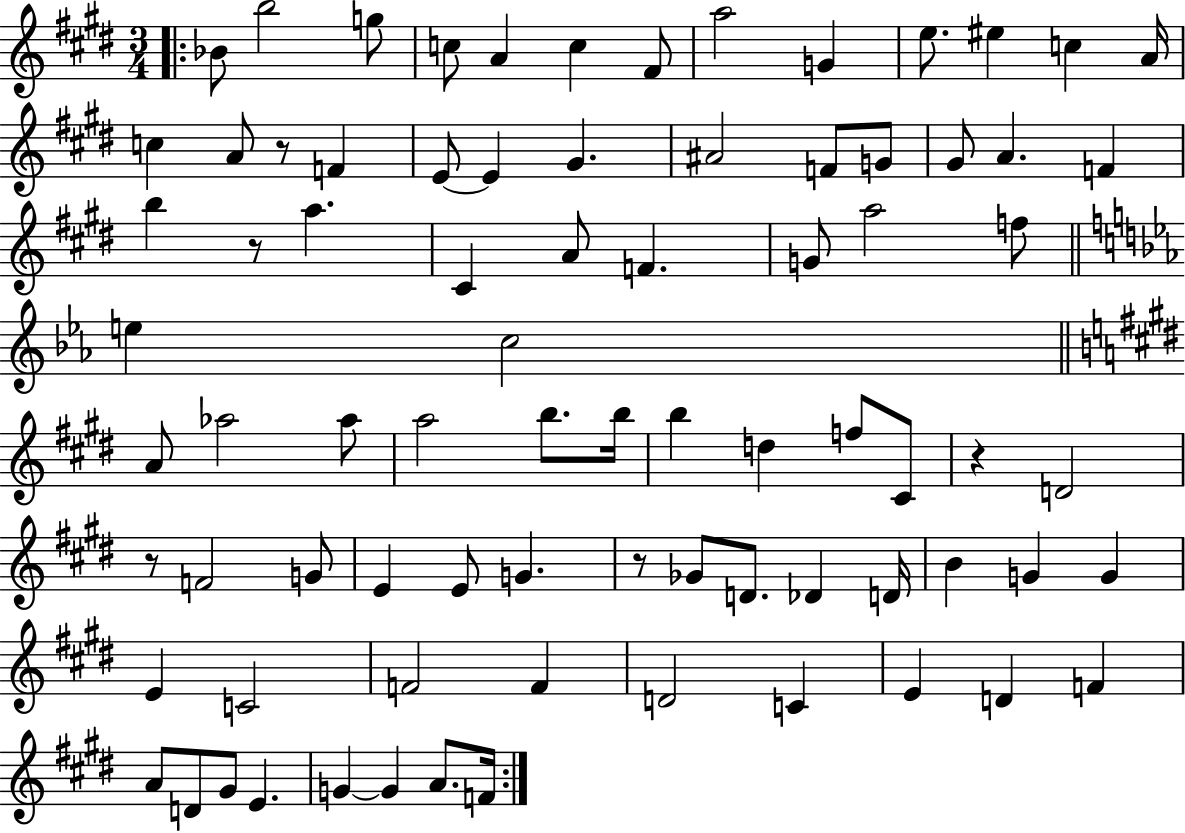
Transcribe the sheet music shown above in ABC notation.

X:1
T:
M:3/4
L:1/8
K:E
|: _B =b4 =g | =c A2 =c2 F | a4 =G2 | e3/2 ^e2 =c2 A/2 |
=c2 A z =F2 | E- E2 G3 | ^A4 =F =G | G A3 =F2 |
b2 z a3 | C2 A =F3 | =G a4 =f ||
K:Eb
=e2 c4 ||
K:E
A _a4 _a | a4 b3/2 b/2 | b2 =d2 =f C | z2 =D4 |
z =F4 =G | E2 E =G3 | z _G =D3/2 _D2 =D/2 | B2 =G2 =G2 |
E2 =C4 | =F4 =F2 | =D4 =C2 | E2 =D2 =F2 |
A =D G E3 | =G2- =G2 A3/2 =F/2 :|